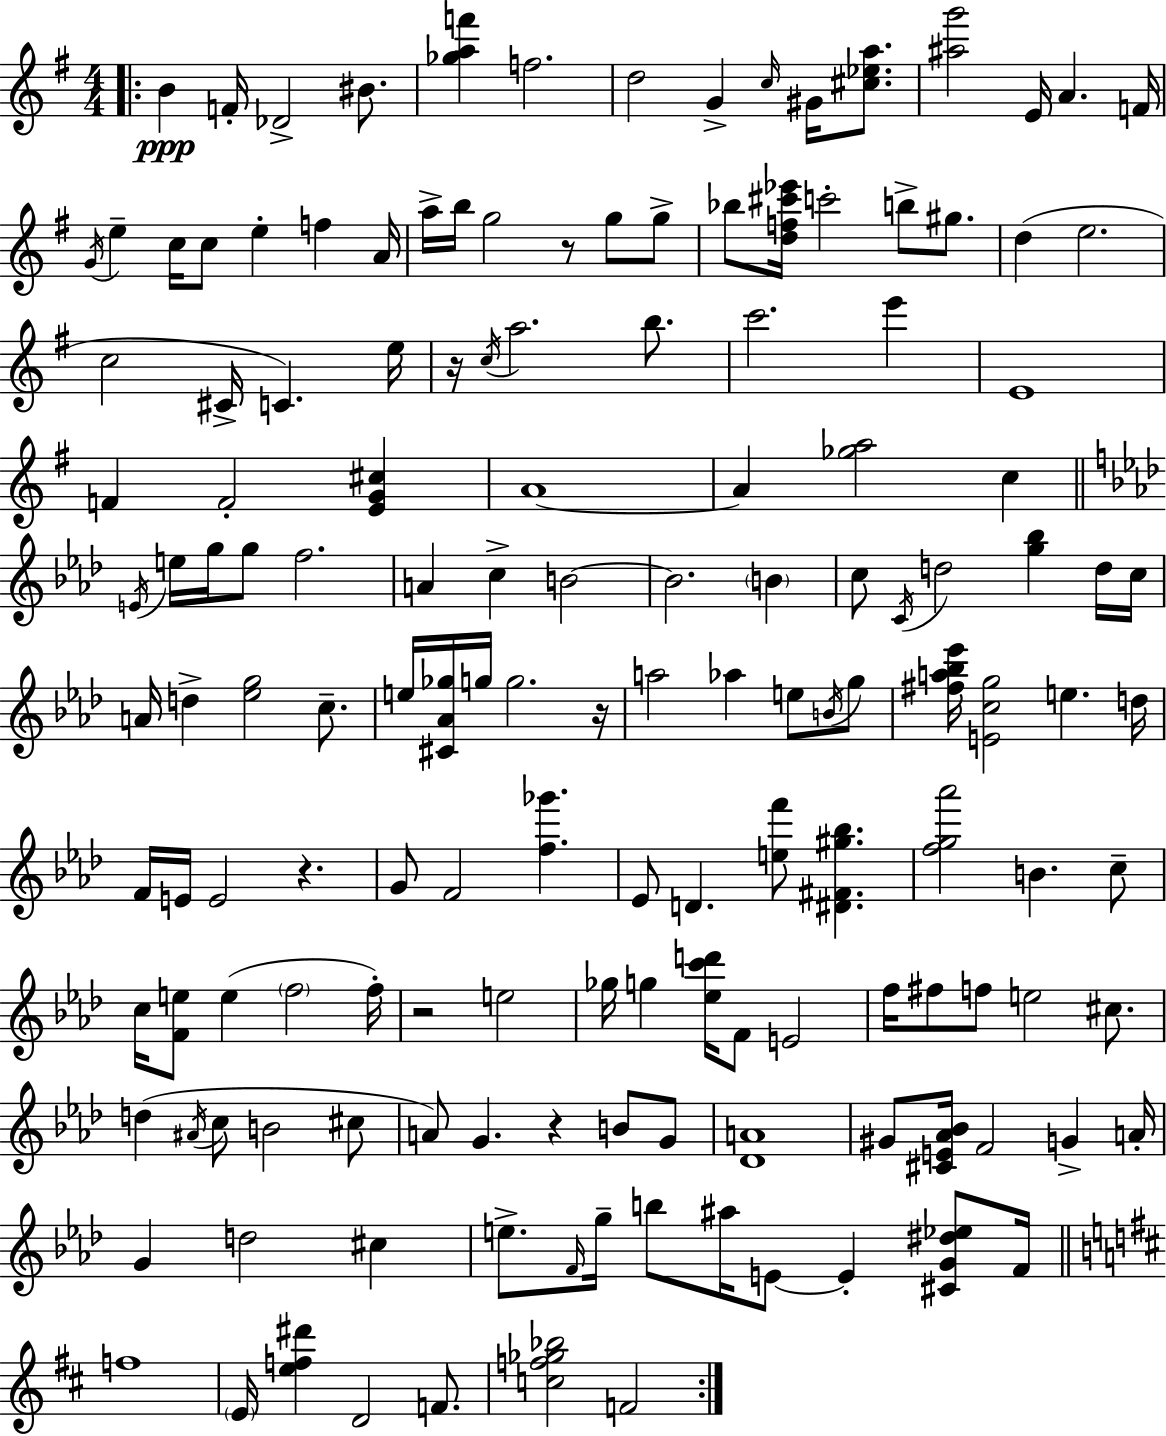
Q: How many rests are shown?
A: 6